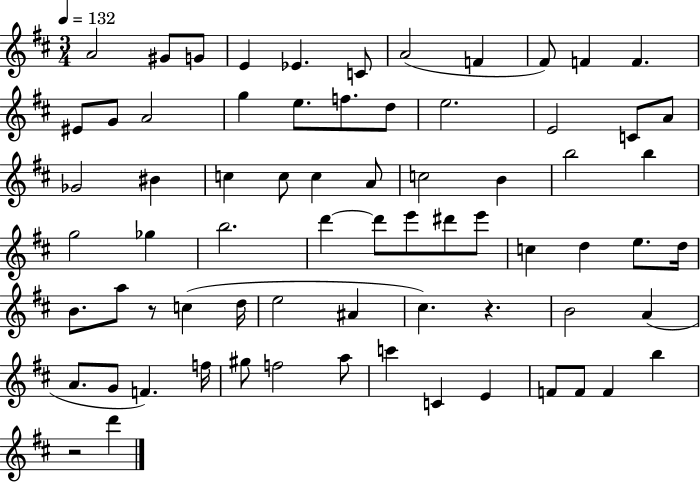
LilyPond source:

{
  \clef treble
  \numericTimeSignature
  \time 3/4
  \key d \major
  \tempo 4 = 132
  a'2 gis'8 g'8 | e'4 ees'4. c'8 | a'2( f'4 | fis'8) f'4 f'4. | \break eis'8 g'8 a'2 | g''4 e''8. f''8. d''8 | e''2. | e'2 c'8 a'8 | \break ges'2 bis'4 | c''4 c''8 c''4 a'8 | c''2 b'4 | b''2 b''4 | \break g''2 ges''4 | b''2. | d'''4~ d'''8 e'''8 dis'''8 e'''8 | c''4 d''4 e''8. d''16 | \break b'8. a''8 r8 c''4( d''16 | e''2 ais'4 | cis''4.) r4. | b'2 a'4( | \break a'8. g'8 f'4.) f''16 | gis''8 f''2 a''8 | c'''4 c'4 e'4 | f'8 f'8 f'4 b''4 | \break r2 d'''4 | \bar "|."
}